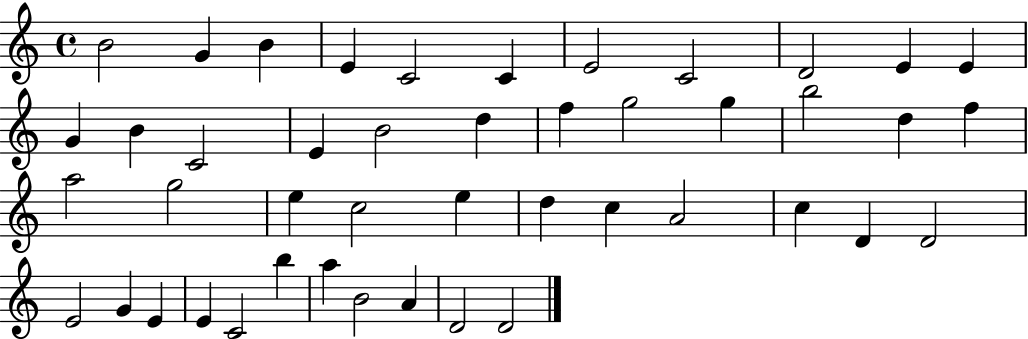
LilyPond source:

{
  \clef treble
  \time 4/4
  \defaultTimeSignature
  \key c \major
  b'2 g'4 b'4 | e'4 c'2 c'4 | e'2 c'2 | d'2 e'4 e'4 | \break g'4 b'4 c'2 | e'4 b'2 d''4 | f''4 g''2 g''4 | b''2 d''4 f''4 | \break a''2 g''2 | e''4 c''2 e''4 | d''4 c''4 a'2 | c''4 d'4 d'2 | \break e'2 g'4 e'4 | e'4 c'2 b''4 | a''4 b'2 a'4 | d'2 d'2 | \break \bar "|."
}